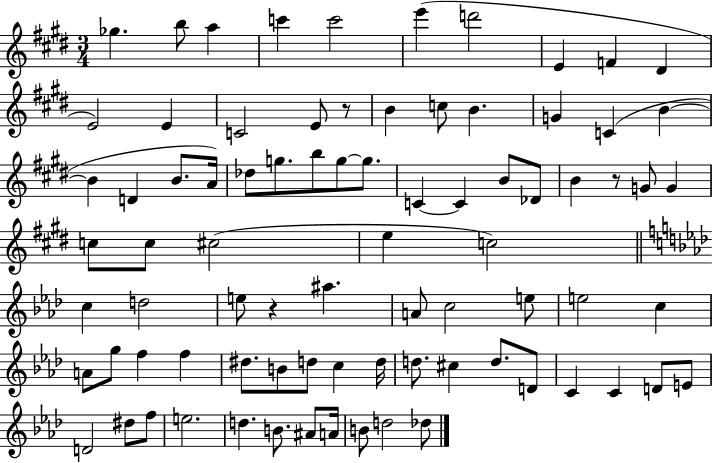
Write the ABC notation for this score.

X:1
T:
M:3/4
L:1/8
K:E
_g3 b a2 | =c'2 =c'4 | (e'2 =d'4 | E2 =F2 D2 |
E4) E2 | =C4 E z | B2 =c B3 | =G2 (=C2 B2- |
B2 =D2 B3/2 A/2) | _d =g3/2 b =g- =g3/2 | =C2- =C2 B _D | B2 z =G =G2 |
=c =c (^c4 | e2 =c4) ||
K:Fm
c2 =d4 | =e z2 ^a3 | =A c4 =e | =e4 c2 |
=A g f2 f2 | ^d3/2 =B =d c2 =d/2 | =d3/2 ^c2 =d3/2 =D | C2 C2 =D =E |
=D4 ^d f | =e6 | =d3 =B3/2 ^A =A/2 | =B =d4 _d |]